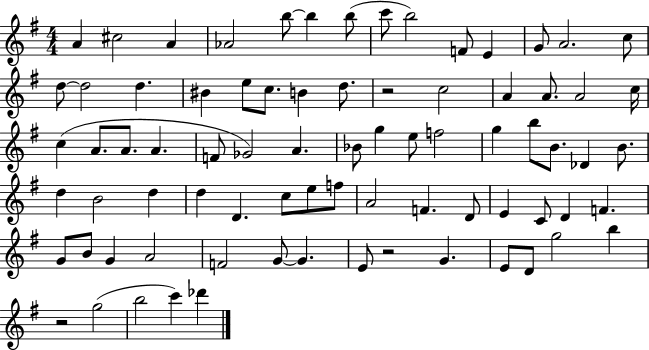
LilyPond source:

{
  \clef treble
  \numericTimeSignature
  \time 4/4
  \key g \major
  a'4 cis''2 a'4 | aes'2 b''8~ b''4 b''8( | c'''8 b''2) f'8 e'4 | g'8 a'2. c''8 | \break d''8~ d''2 d''4. | bis'4 e''8 c''8. b'4 d''8. | r2 c''2 | a'4 a'8. a'2 c''16 | \break c''4( a'8. a'8. a'4. | f'8 ges'2) a'4. | bes'8 g''4 e''8 f''2 | g''4 b''8 b'8. des'4 b'8. | \break d''4 b'2 d''4 | d''4 d'4. c''8 e''8 f''8 | a'2 f'4. d'8 | e'4 c'8 d'4 f'4. | \break g'8 b'8 g'4 a'2 | f'2 g'8~ g'4. | e'8 r2 g'4. | e'8 d'8 g''2 b''4 | \break r2 g''2( | b''2 c'''4) des'''4 | \bar "|."
}